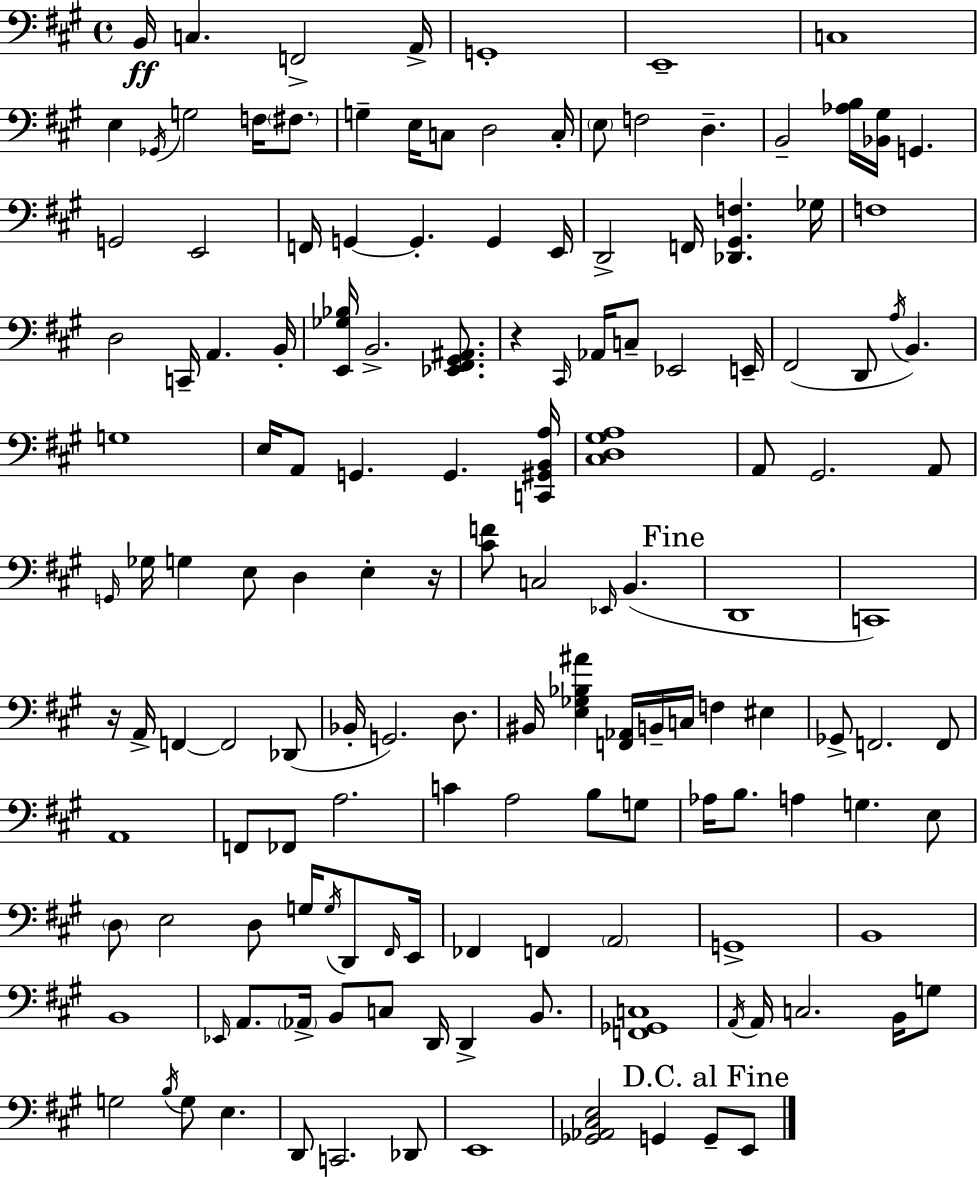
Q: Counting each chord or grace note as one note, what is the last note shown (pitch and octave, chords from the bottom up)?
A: E2